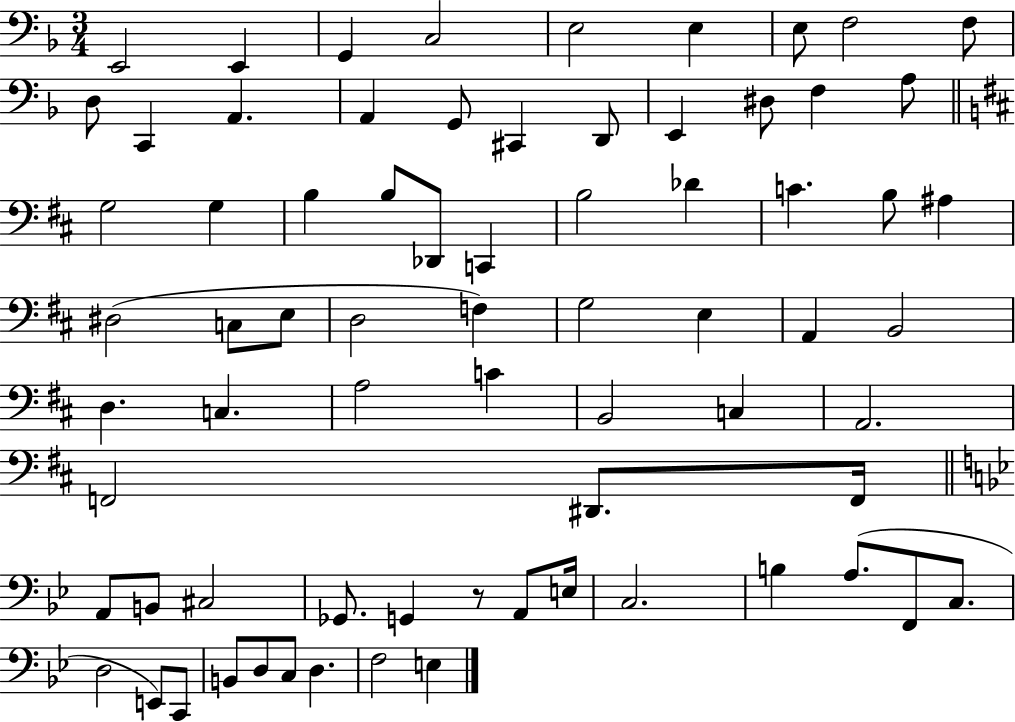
{
  \clef bass
  \numericTimeSignature
  \time 3/4
  \key f \major
  e,2 e,4 | g,4 c2 | e2 e4 | e8 f2 f8 | \break d8 c,4 a,4. | a,4 g,8 cis,4 d,8 | e,4 dis8 f4 a8 | \bar "||" \break \key d \major g2 g4 | b4 b8 des,8 c,4 | b2 des'4 | c'4. b8 ais4 | \break dis2( c8 e8 | d2 f4) | g2 e4 | a,4 b,2 | \break d4. c4. | a2 c'4 | b,2 c4 | a,2. | \break f,2 dis,8. f,16 | \bar "||" \break \key g \minor a,8 b,8 cis2 | ges,8. g,4 r8 a,8 e16 | c2. | b4 a8.( f,8 c8. | \break d2 e,8) c,8 | b,8 d8 c8 d4. | f2 e4 | \bar "|."
}